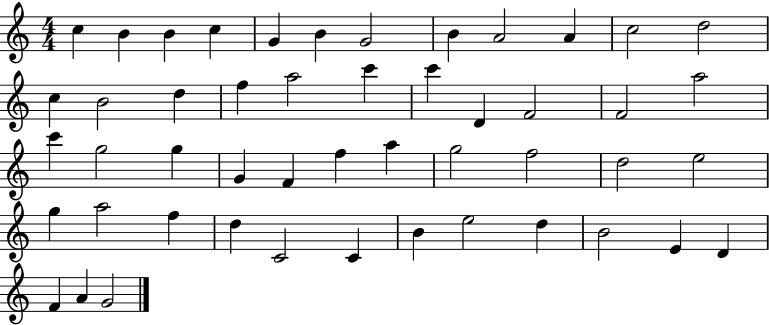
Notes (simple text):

C5/q B4/q B4/q C5/q G4/q B4/q G4/h B4/q A4/h A4/q C5/h D5/h C5/q B4/h D5/q F5/q A5/h C6/q C6/q D4/q F4/h F4/h A5/h C6/q G5/h G5/q G4/q F4/q F5/q A5/q G5/h F5/h D5/h E5/h G5/q A5/h F5/q D5/q C4/h C4/q B4/q E5/h D5/q B4/h E4/q D4/q F4/q A4/q G4/h